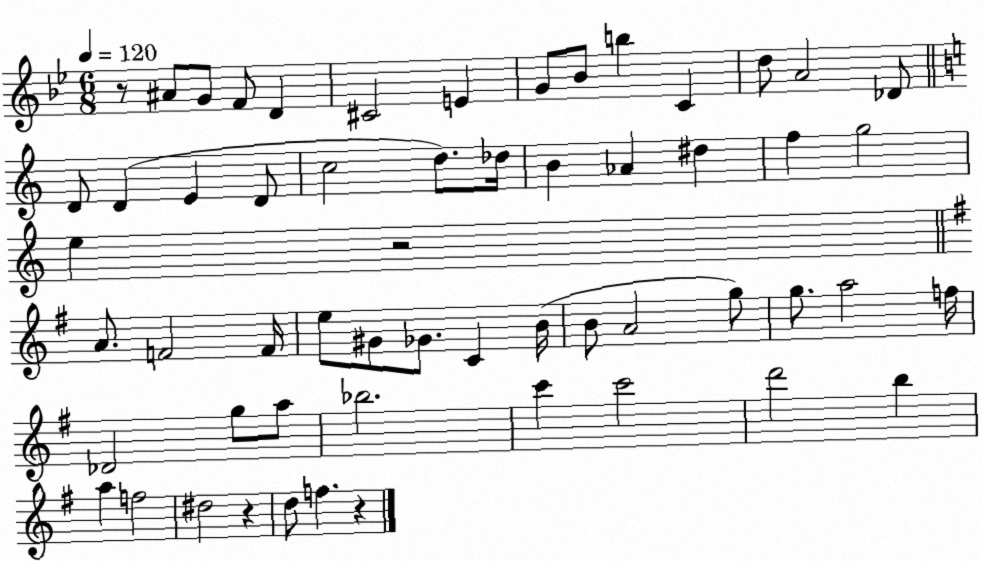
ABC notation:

X:1
T:
M:6/8
L:1/8
Q:1/4=120
K:Bb
z ^A G F D2 | ^C4 =E2 | G B =b2 C2 | d A4 _D ||
K:Am
D (D2 E2 D | c4 d3/2) _d/2 | B2 _A2 ^d2 | f2 g4 |
e2 z4 ||
K:G
A3/2 =F4 =F/2 | e ^G _G3/2 C2 (B/2 | B A4 g) | g3/2 a4 =f/2 |
_D4 g a | _b6 | c'2 c'4 | d'4 b2 |
a2 =f4 | ^d4 z2 | d =f3 z2 |]